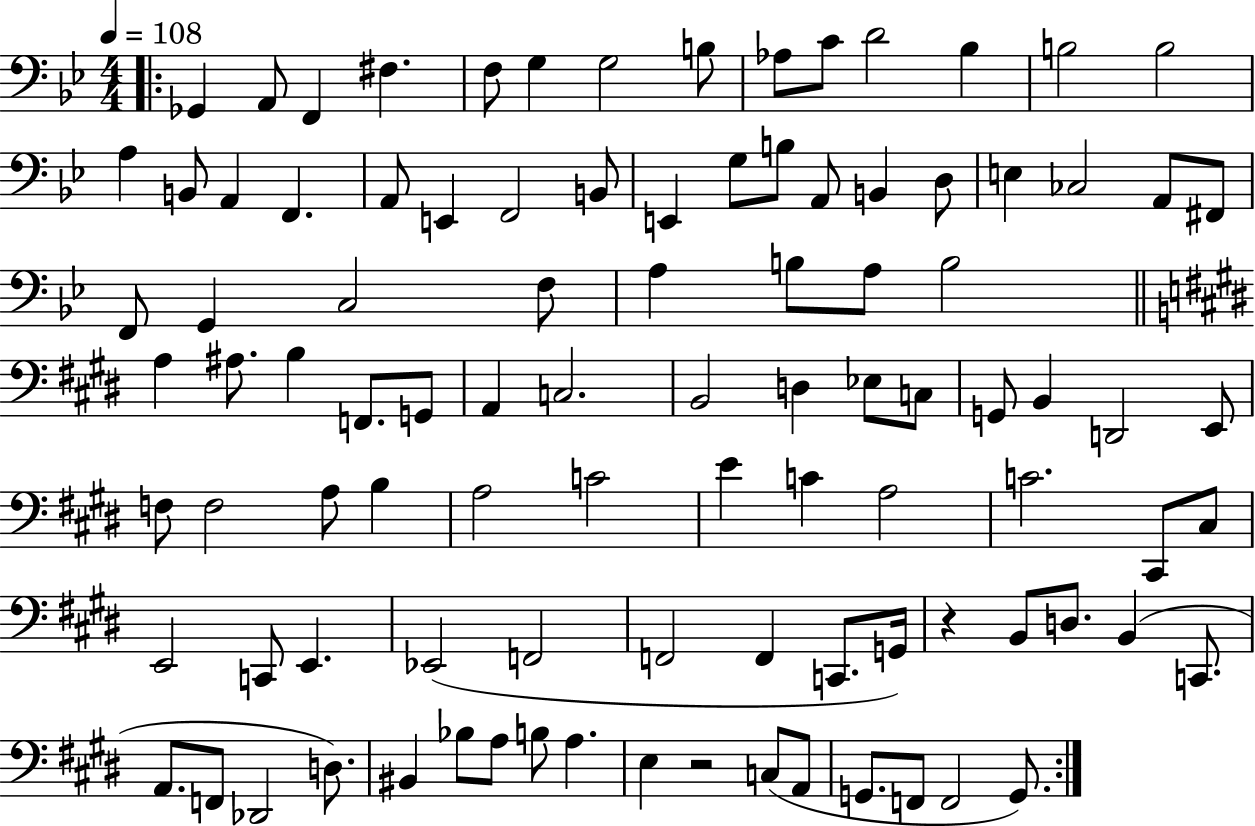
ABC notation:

X:1
T:
M:4/4
L:1/8
Q:1/4=108
K:Bb clef=bass
|: _G,,2 A,, F,,2 ^F,3 | F, G,2 G,4 =B, | _A, C D4 B,2 | =B,4 =B,4 |
A,2 =B,, A,,2 F,,3 | A,, =E,,2 F,,4 =B,, | =E,,2 G, =B, A,, =B,,2 D, | =E,2 _C,4 A,, ^F,, |
F,, G,,2 C,4 F, | A,2 =B, A, =B,4 ||
K:E clef=bass
A,2 ^A,3/2 B,2 =F,,3/2 =G,, | A,,2 =C,6 | B,,4 =D,2 _E, =C, | =G,, B,,2 =D,,4 E,, |
=F, =F,4 A, B,2 | A,4 =C4 | E2 =C2 A,4 | =C6 ^C,, ^C, |
E,,4 =C,, E,,3 | (_E,,4 =F,,4 | =F,,4 =F,,2 =C,,3/2 =G,,/2) | z2 B,, =D,3/2 (B,,2 =C,,3/2 |
A,,3/2 =F,, _D,,4 =D,3/2) | ^B,,2 _B, A, =B, A,3 | E,2 z4 (=C, A,, | =G,,3/2 =F,, =F,,4 =G,,3/2) :|